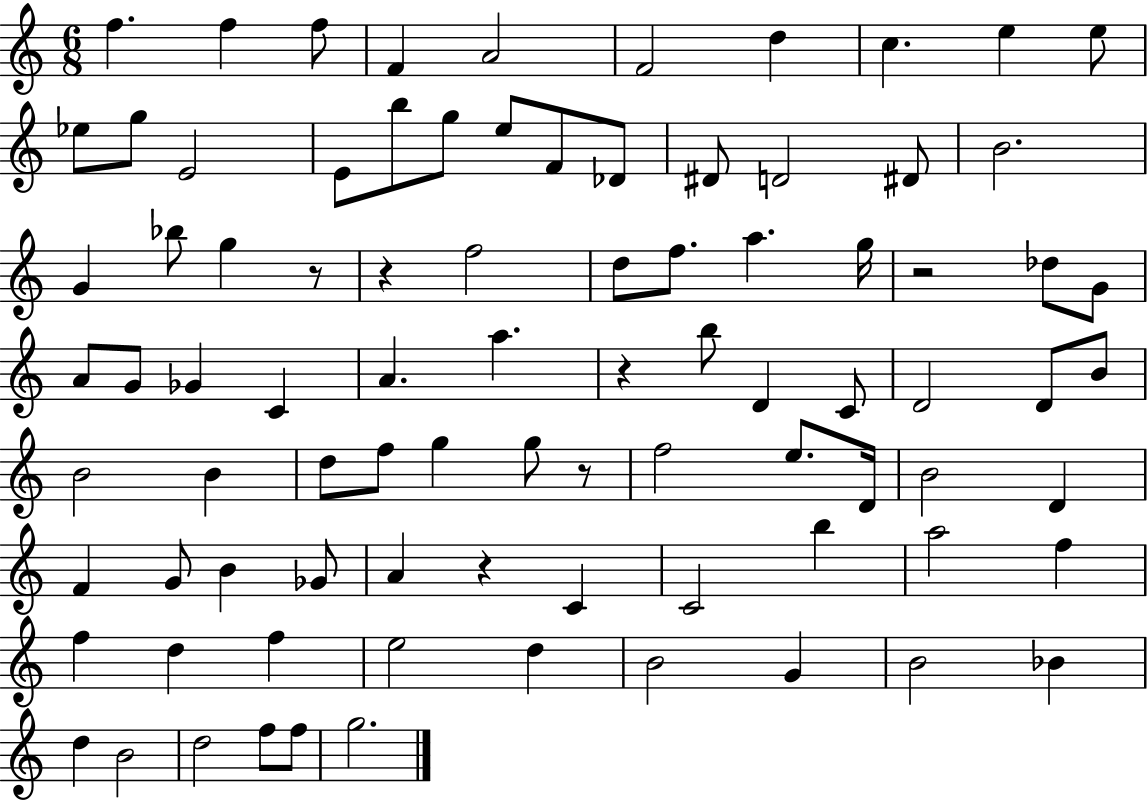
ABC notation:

X:1
T:
M:6/8
L:1/8
K:C
f3 f2 f | F2 A4 | F4 d2 | c3 e2 e |
_e g =E4 | E b g e F _D | ^D =D4 ^D | B6 |
G2 _b g2 z | z2 f4 | d f3/2 a3 g/2 | z4 _d G |
A G _G2 C2 | A3 a3 | z2 b D2 C | D4 D B |
B4 B2 | d f g2 g z | f4 e3/2 D/2 | B4 D2 |
F2 G B2 _G | A2 z2 C2 | C4 b2 | a4 f2 |
f2 d2 f2 | e4 d2 | B4 G2 | B4 _B2 |
d2 B4 | d4 f f | g6 |]